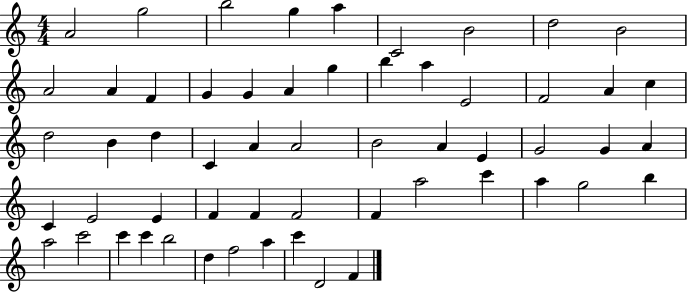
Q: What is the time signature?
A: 4/4